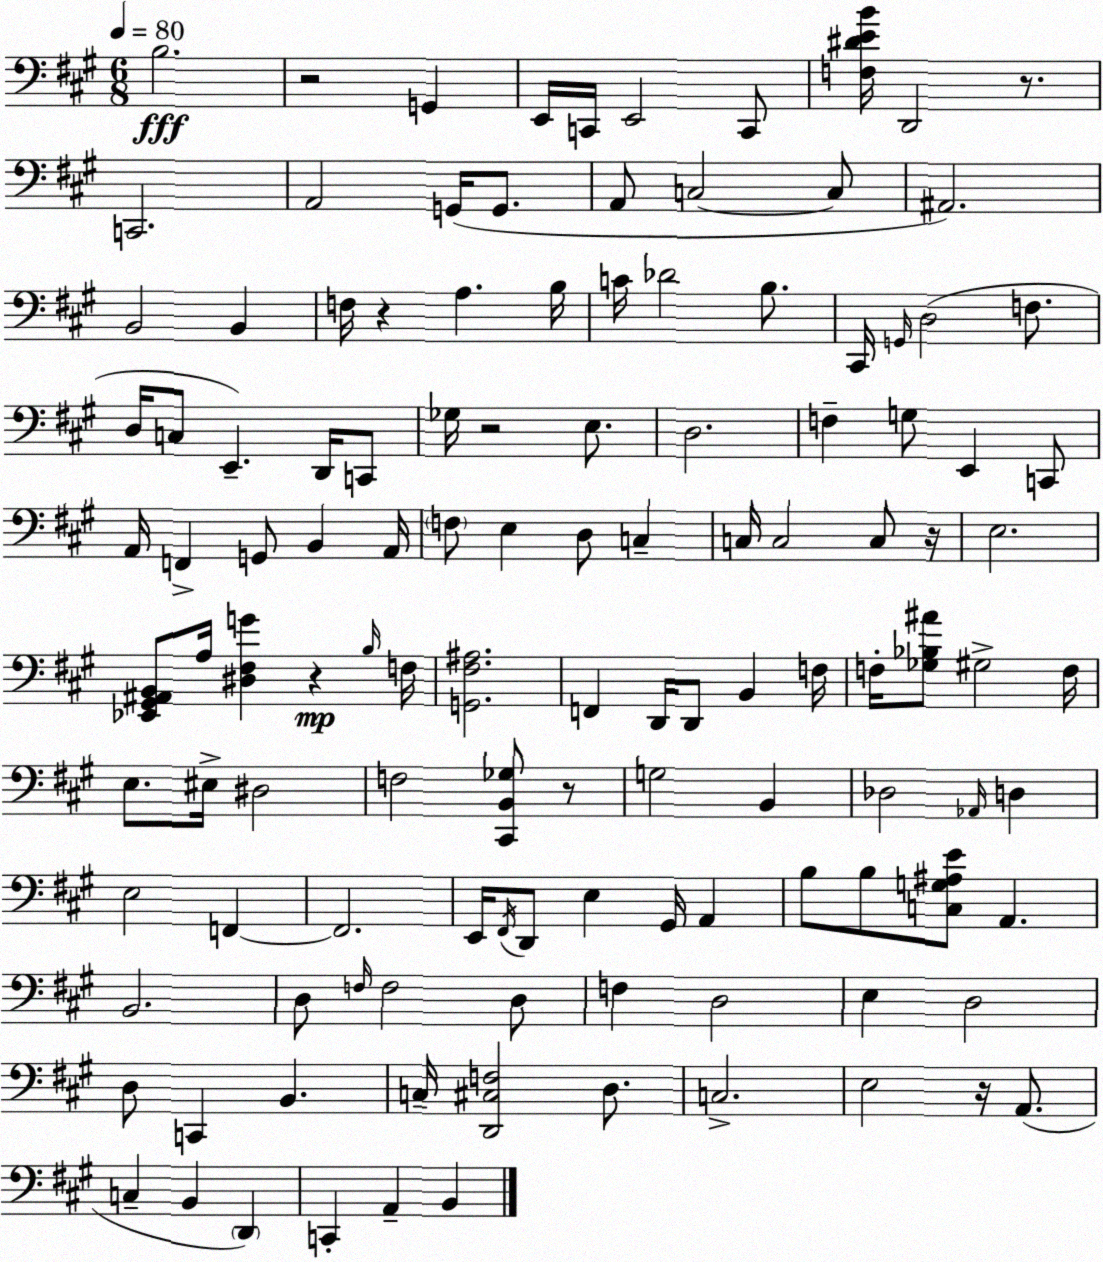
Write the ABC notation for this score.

X:1
T:
M:6/8
L:1/8
Q:1/4=80
K:A clef=bass
!fff!B,6 | z4 =G,,2 | E,,/2 =C,,/2 E,,4 =C,, | [=F,^DEB]/2 =D,,4 z3/2 |
=C,,6 | A,,4 (=G,,/2 =G,,3/2 | A,, =C,4- =C, | ^A,,6) |
B,,4 B,,2 | =F,/2 z2 A,3 B,/2 | =C/2 _D4 B,3/2 | C,,/2 {=G,,/2} (D,4 =F,3/2 |
D,/2 =C, !tenuto!E,,3) D,,/2 =C,, | _G,/2 z4 E,3/2 | D,6 | !tenuto!=F,2 =G, E,,2 =C,, |
A,,/2 !accent!=F,,2 =G,, B,,2 A,,/2 | =F, E,2 D, !tenuto!=C,2 | =C,/2 =C,4 =C, z/2 | E,6 |
[_E,,G,,^A,,B,,] =A,/2 [^D,F,=G]2 !mp!z2 {B,/2} =F,/2 | [=G,,F,^A,]6 | =F,,2 D,,/2 D,, B,,2 =F,/2 | .=F,/2 [_G,_B,^A] !accent!^G,4 =F,/2 |
E,3/2 !accent!^E,/2 ^D,4 | =F,4 [C,,B,,_G,] z | =G,4 B,,2 | _D,4 {_A,,/2} =D,2 |
E,4 =F,,2- | =F,,6 | E,,/2 {/F,,/2} D,, E,2 G,,/2 A,,2 | B, B, [=C,=G,^A,E] =A,,3 |
B,,6 | D, {=F,/2} =F,4 D, | =F,2 D,4 | E,2 D,4 |
D, =C,,2 B,,3 | !tenuto!=C,/2 [D,,^C,=F,]4 D,3/2 | !accent!=C,6 | E,4 z/2 (A,,3/2 |
!tenuto!=C,2 B,,2 D,,2) | .=C,,2 !tenuto!A,,2 B,,2 |]